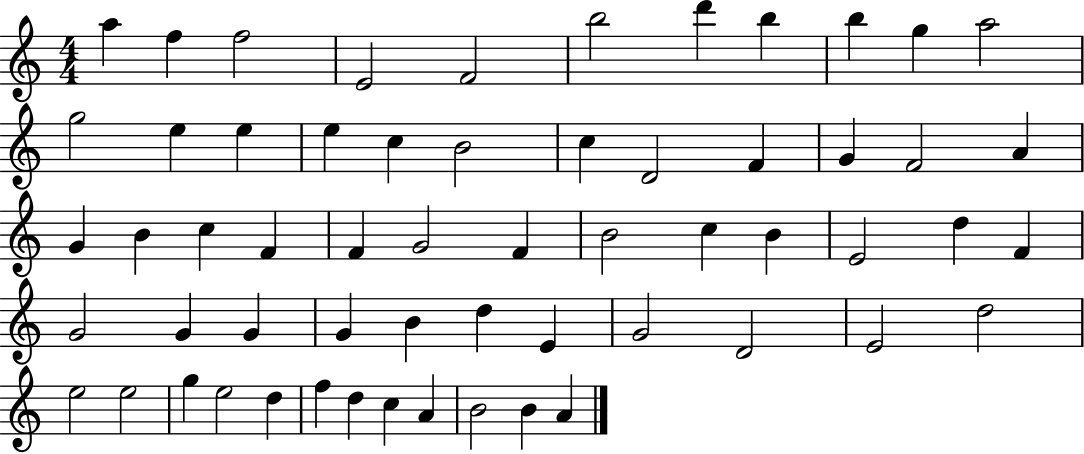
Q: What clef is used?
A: treble